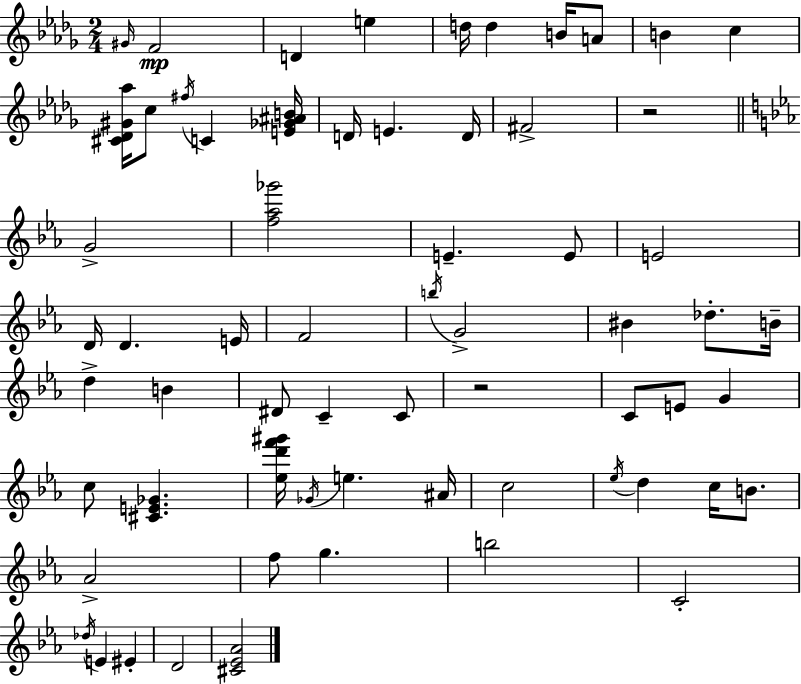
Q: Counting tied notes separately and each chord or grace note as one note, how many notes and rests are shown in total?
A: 64